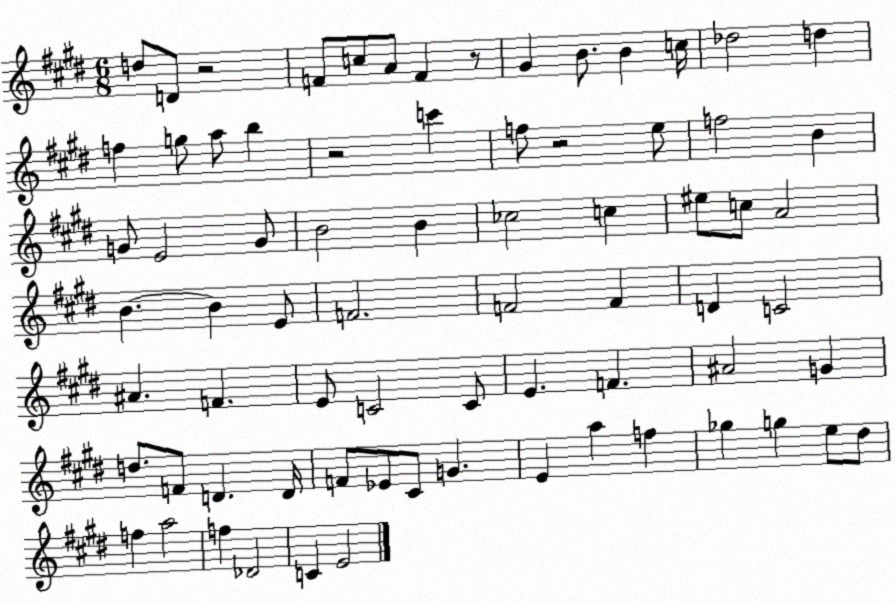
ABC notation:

X:1
T:
M:6/8
L:1/8
K:E
=d =D z4 | =F =c A =F2 z | G2 B3/2 B2 =c/2 | _d4 =d2 |
=f2 =g a b2 | z4 =c'2 | =f z4 e | =f4 B2 |
=G E4 =G | B4 B2 | _c4 =c2 | ^e =c A4 |
B3- B2 E | =F6 | =F4 =F2 | =D2 =C4 |
^A3 =F3 | E =C4 =C | E3 =F3 | ^A4 =G2 |
=d3/2 =F =D3 =D/2 | =F _E C =G3 | E2 a2 =f2 | _g2 =g2 e d |
=f2 a4 | =f2 _D4 | =C2 E4 |]